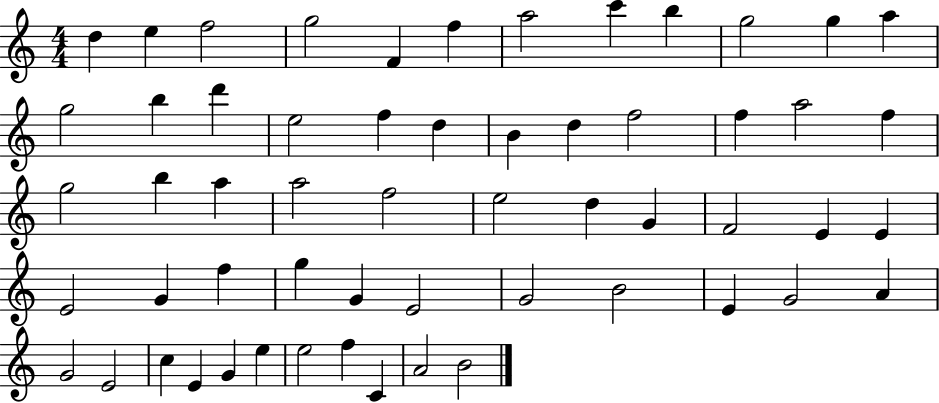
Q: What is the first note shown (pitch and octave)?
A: D5